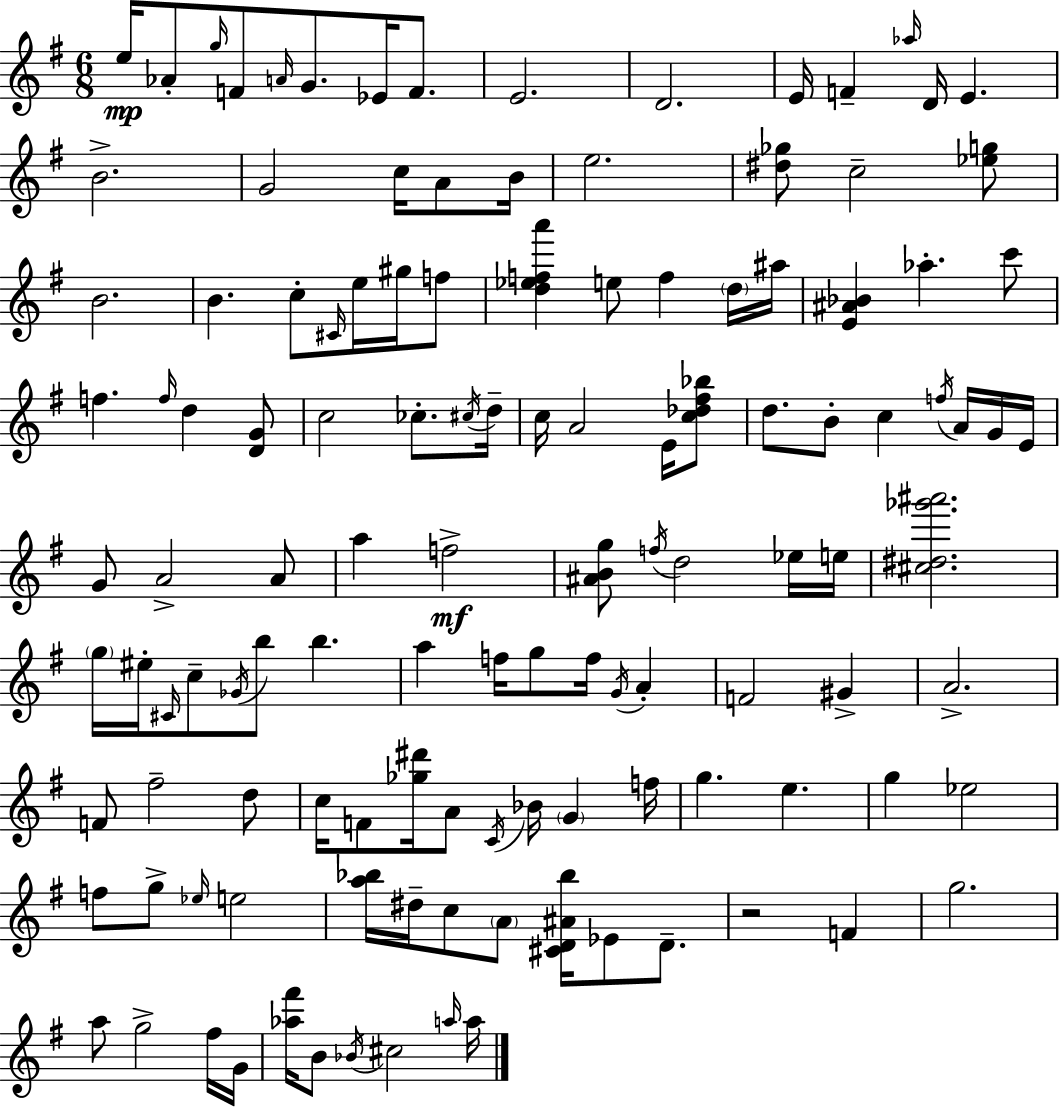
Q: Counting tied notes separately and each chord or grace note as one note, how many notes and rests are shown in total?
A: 124